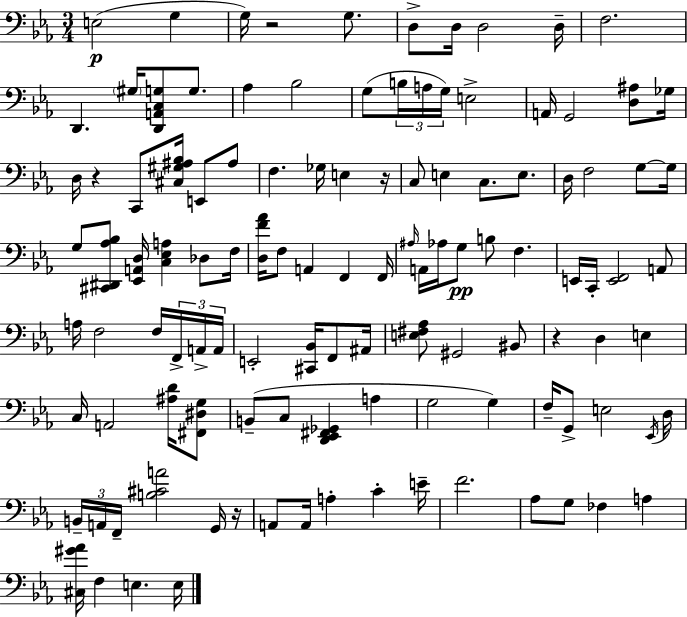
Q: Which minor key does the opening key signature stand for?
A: C minor